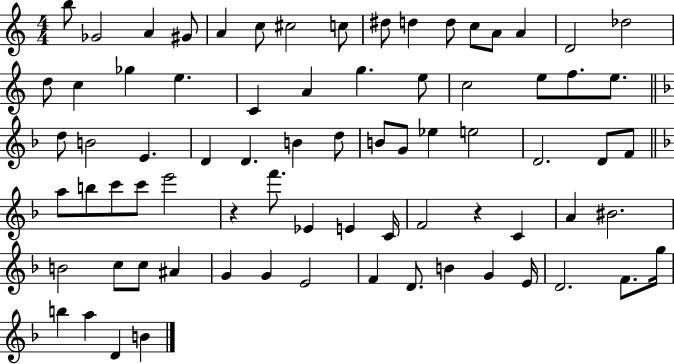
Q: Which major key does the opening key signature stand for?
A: C major